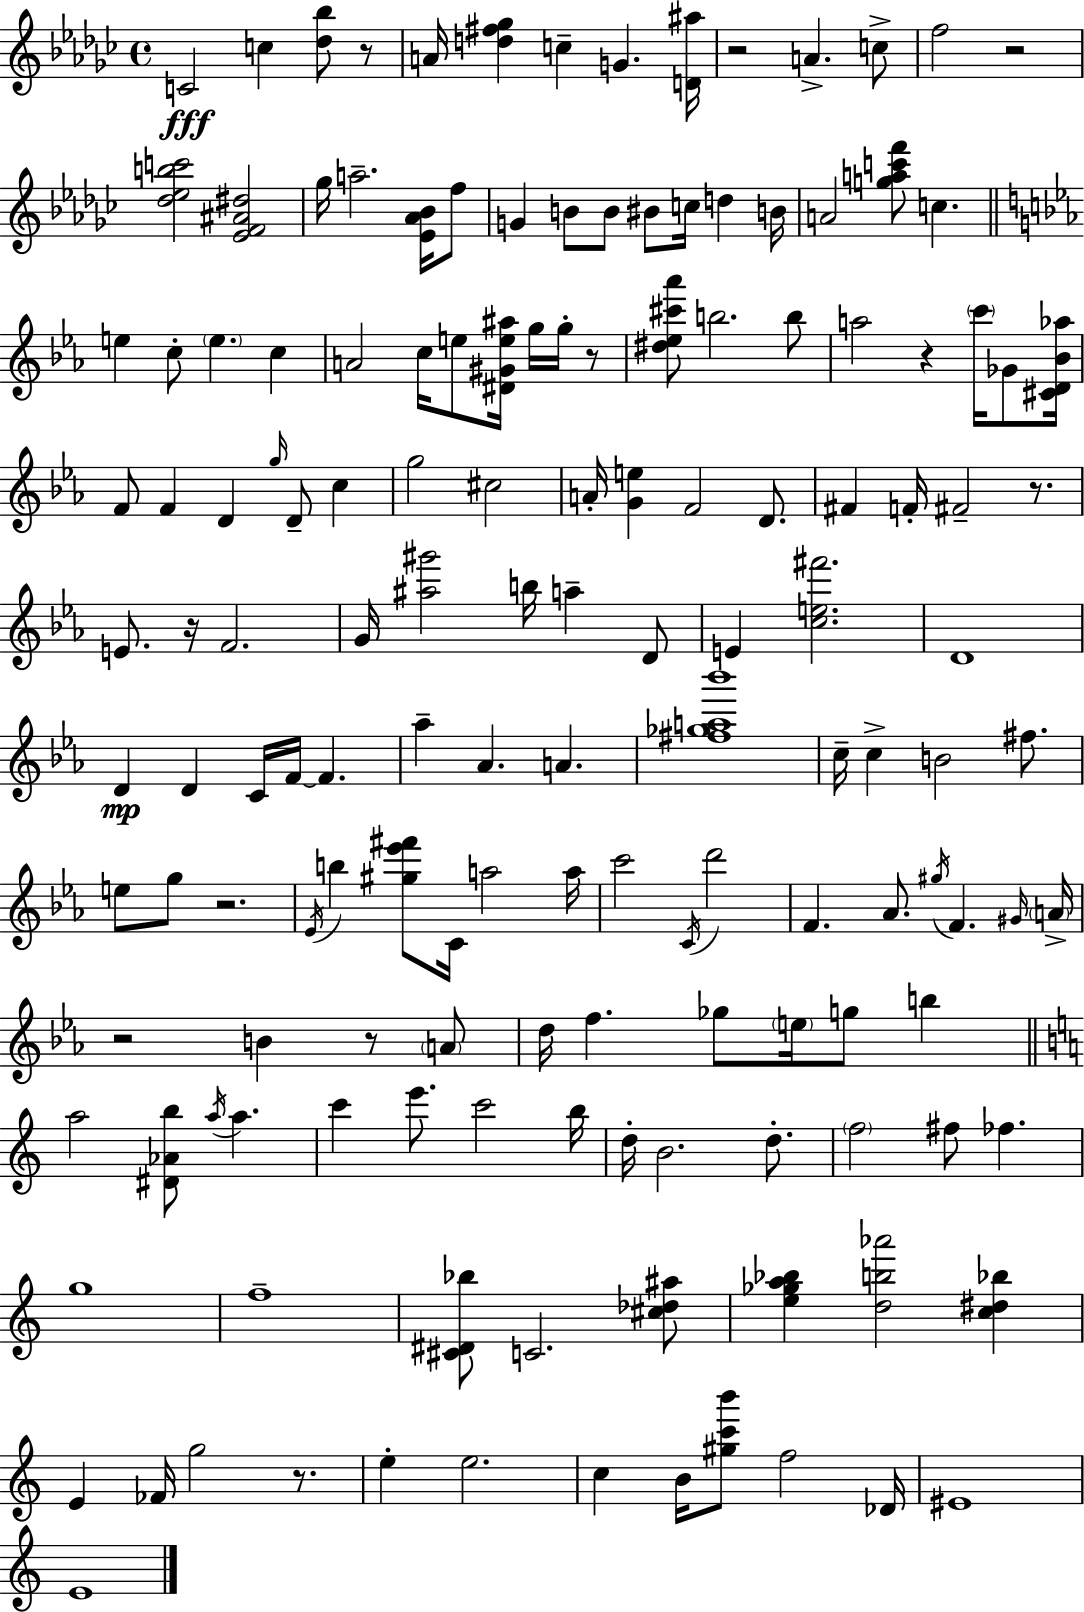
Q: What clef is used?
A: treble